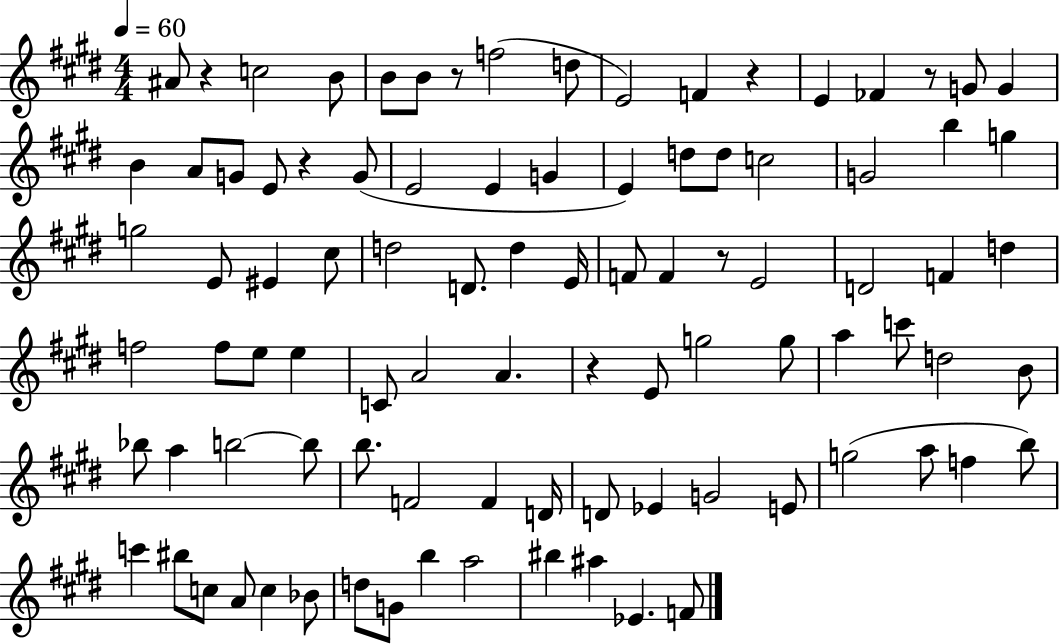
A#4/e R/q C5/h B4/e B4/e B4/e R/e F5/h D5/e E4/h F4/q R/q E4/q Fb4/q R/e G4/e G4/q B4/q A4/e G4/e E4/e R/q G4/e E4/h E4/q G4/q E4/q D5/e D5/e C5/h G4/h B5/q G5/q G5/h E4/e E#4/q C#5/e D5/h D4/e. D5/q E4/s F4/e F4/q R/e E4/h D4/h F4/q D5/q F5/h F5/e E5/e E5/q C4/e A4/h A4/q. R/q E4/e G5/h G5/e A5/q C6/e D5/h B4/e Bb5/e A5/q B5/h B5/e B5/e. F4/h F4/q D4/s D4/e Eb4/q G4/h E4/e G5/h A5/e F5/q B5/e C6/q B#5/e C5/e A4/e C5/q Bb4/e D5/e G4/e B5/q A5/h B#5/q A#5/q Eb4/q. F4/e